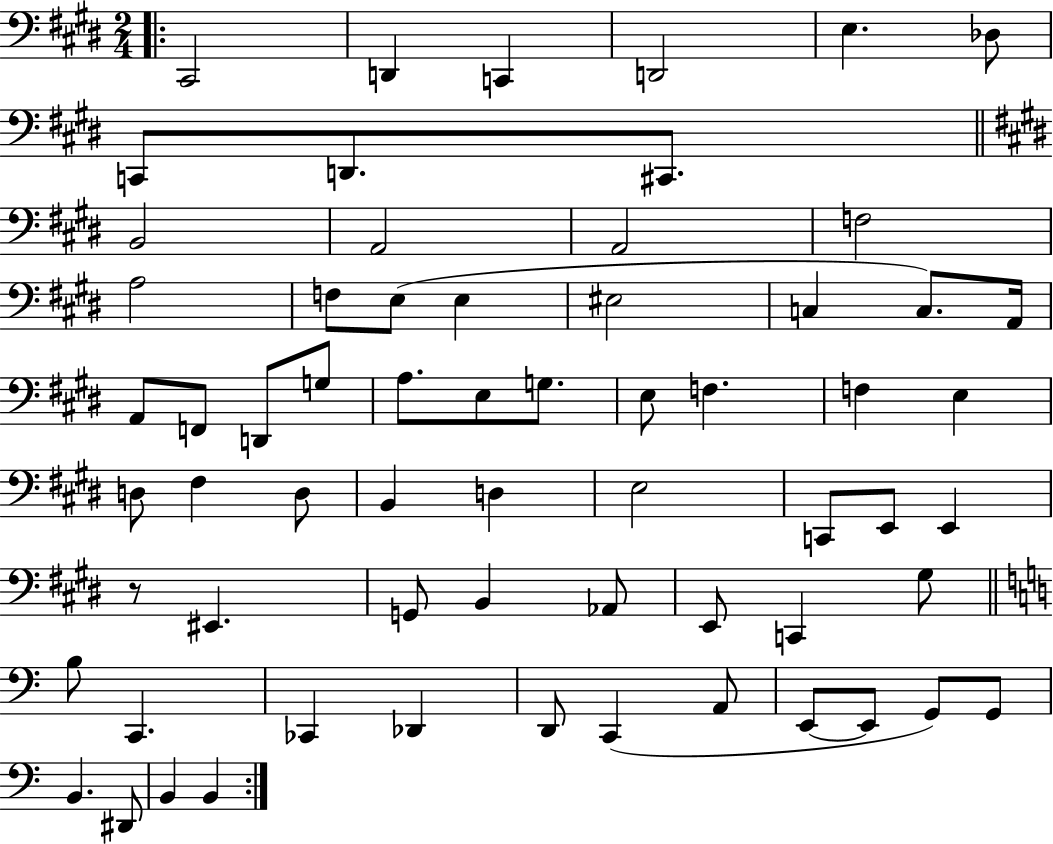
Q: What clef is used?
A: bass